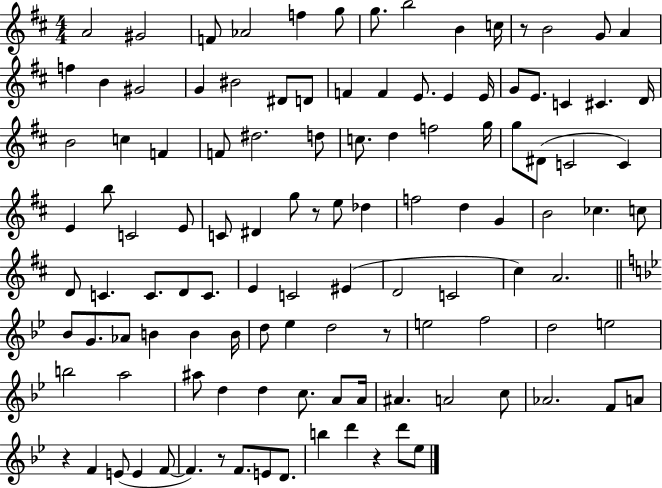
{
  \clef treble
  \numericTimeSignature
  \time 4/4
  \key d \major
  a'2 gis'2 | f'8 aes'2 f''4 g''8 | g''8. b''2 b'4 c''16 | r8 b'2 g'8 a'4 | \break f''4 b'4 gis'2 | g'4 bis'2 dis'8 d'8 | f'4 f'4 e'8. e'4 e'16 | g'8 e'8. c'4 cis'4. d'16 | \break b'2 c''4 f'4 | f'8 dis''2. d''8 | c''8. d''4 f''2 g''16 | g''8 dis'8( c'2 c'4) | \break e'4 b''8 c'2 e'8 | c'8 dis'4 g''8 r8 e''8 des''4 | f''2 d''4 g'4 | b'2 ces''4. c''8 | \break d'8 c'4. c'8. d'8 c'8. | e'4 c'2 eis'4( | d'2 c'2 | cis''4) a'2. | \break \bar "||" \break \key bes \major bes'8 g'8. aes'8 b'4 b'4 b'16 | d''8 ees''4 d''2 r8 | e''2 f''2 | d''2 e''2 | \break b''2 a''2 | ais''8 d''4 d''4 c''8. a'8 a'16 | ais'4. a'2 c''8 | aes'2. f'8 a'8 | \break r4 f'4 e'8( e'4 f'8~ | f'4.) r8 f'8. e'8 d'8. | b''4 d'''4 r4 d'''8 ees''8 | \bar "|."
}